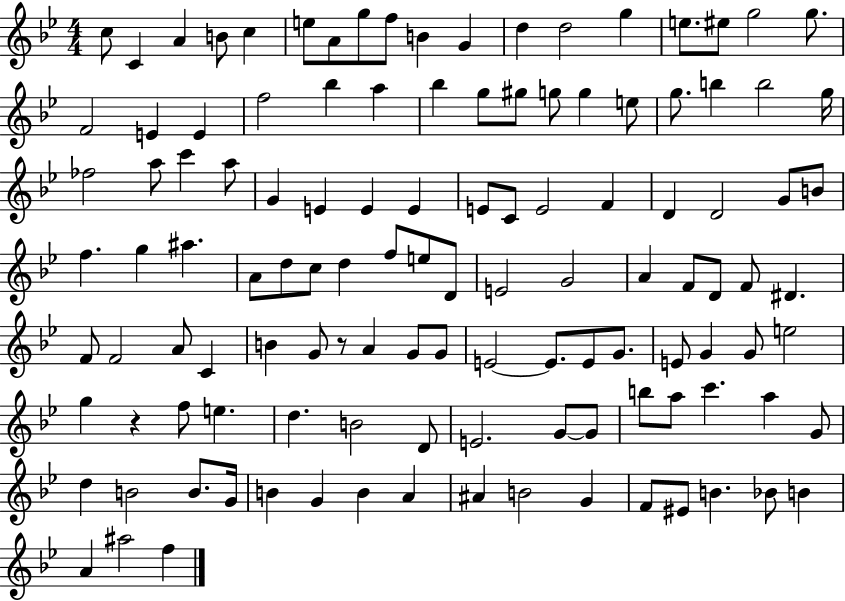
{
  \clef treble
  \numericTimeSignature
  \time 4/4
  \key bes \major
  c''8 c'4 a'4 b'8 c''4 | e''8 a'8 g''8 f''8 b'4 g'4 | d''4 d''2 g''4 | e''8. eis''8 g''2 g''8. | \break f'2 e'4 e'4 | f''2 bes''4 a''4 | bes''4 g''8 gis''8 g''8 g''4 e''8 | g''8. b''4 b''2 g''16 | \break fes''2 a''8 c'''4 a''8 | g'4 e'4 e'4 e'4 | e'8 c'8 e'2 f'4 | d'4 d'2 g'8 b'8 | \break f''4. g''4 ais''4. | a'8 d''8 c''8 d''4 f''8 e''8 d'8 | e'2 g'2 | a'4 f'8 d'8 f'8 dis'4. | \break f'8 f'2 a'8 c'4 | b'4 g'8 r8 a'4 g'8 g'8 | e'2~ e'8. e'8 g'8. | e'8 g'4 g'8 e''2 | \break g''4 r4 f''8 e''4. | d''4. b'2 d'8 | e'2. g'8~ g'8 | b''8 a''8 c'''4. a''4 g'8 | \break d''4 b'2 b'8. g'16 | b'4 g'4 b'4 a'4 | ais'4 b'2 g'4 | f'8 eis'8 b'4. bes'8 b'4 | \break a'4 ais''2 f''4 | \bar "|."
}